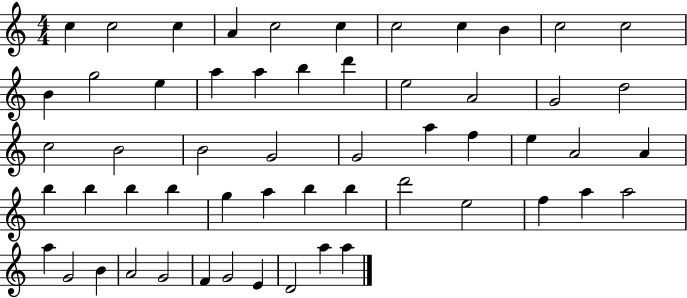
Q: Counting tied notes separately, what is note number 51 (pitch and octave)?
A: F4